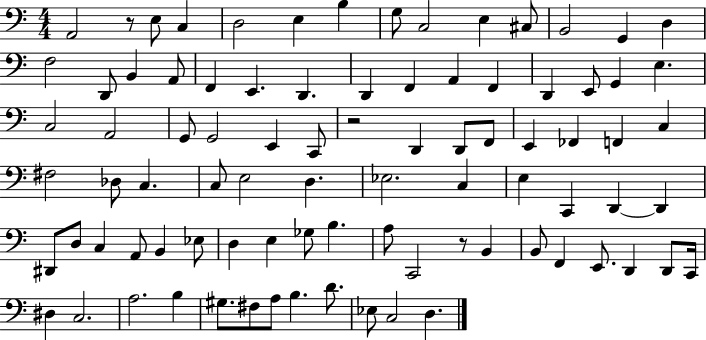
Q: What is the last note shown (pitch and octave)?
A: D3